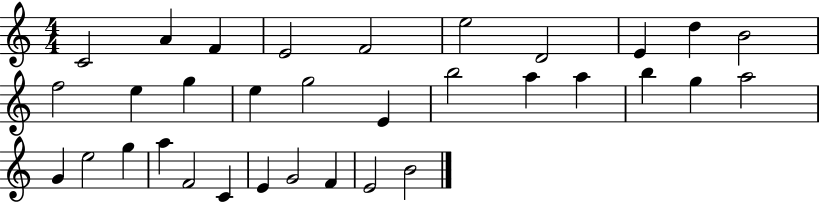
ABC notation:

X:1
T:
M:4/4
L:1/8
K:C
C4 A2 F2 | E4 F4 | e4 D4 | E2 d2 B4 |
f4 e2 g2 | e2 g4 E2 | b4 a2 a2 | b2 g2 a4 |
G2 e4 g2 | a2 F4 C2 | E2 G4 F2 | E4 B4 |]